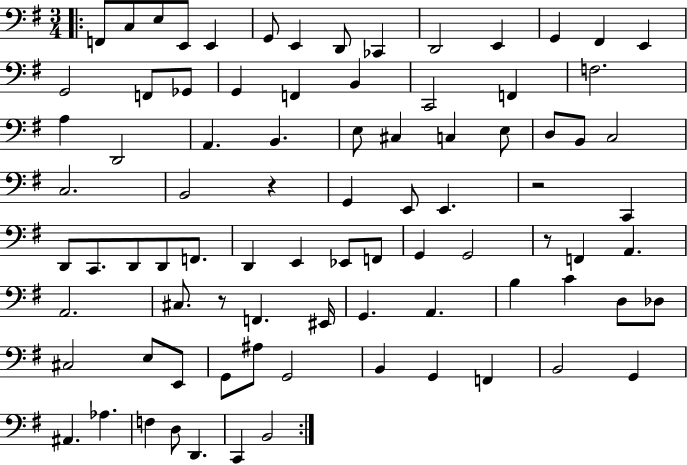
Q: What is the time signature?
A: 3/4